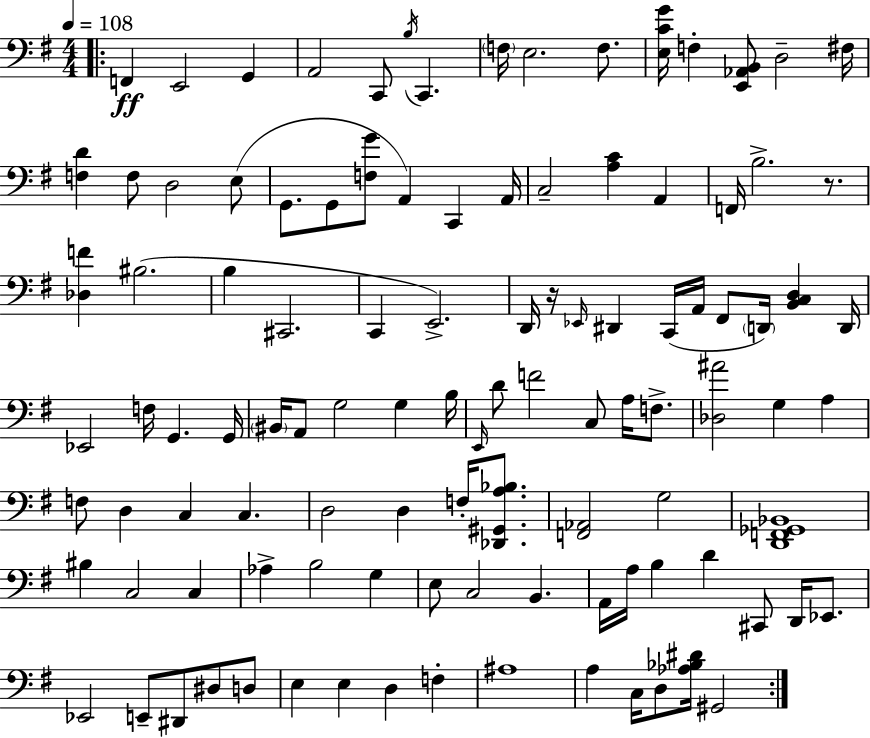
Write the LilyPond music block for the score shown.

{
  \clef bass
  \numericTimeSignature
  \time 4/4
  \key g \major
  \tempo 4 = 108
  \repeat volta 2 { \bar ".|:" f,4\ff e,2 g,4 | a,2 c,8 \acciaccatura { b16 } c,4. | \parenthesize f16 e2. f8. | <e c' g'>16 f4-. <e, aes, b,>8 d2-- fis16 | \break <f d'>4 f8 d2 e8( | g,8. g,8 <f g'>8 a,4) c,4 a,16 | c2-- <a c'>4 a,4 | f,16 b2.-> r8. | \break <des f'>4 bis2.( | b4 cis,2. | c,4 e,2.->) | d,16 r16 \grace { ees,16 } dis,4 c,16( a,16 fis,8 \parenthesize d,16) <b, c d>4 d,16 | \break ees,2 f16 g,4. g,16 | \parenthesize bis,16 a,8 g2 g4 b16 | \grace { e,16 } d'8 f'2 c8 a16 f8.-> | <des ais'>2 g4 a4 | \break f8 d4 c4 c4. | d2 d4 f16-. <des, gis, a bes>8. | <f, aes,>2 g2 | <d, f, ges, bes,>1 | \break bis4 c2 c4 | aes4-> b2 g4 | e8 c2 b,4. | a,16 a16 b4 d'4 cis,8 d,16 ees,8. | \break ees,2 e,8-- dis,8 dis8 d8 | e4 e4 d4 f4-. | ais1 | a4 c16 d8 <aes bes dis'>16 gis,2 | \break }
}